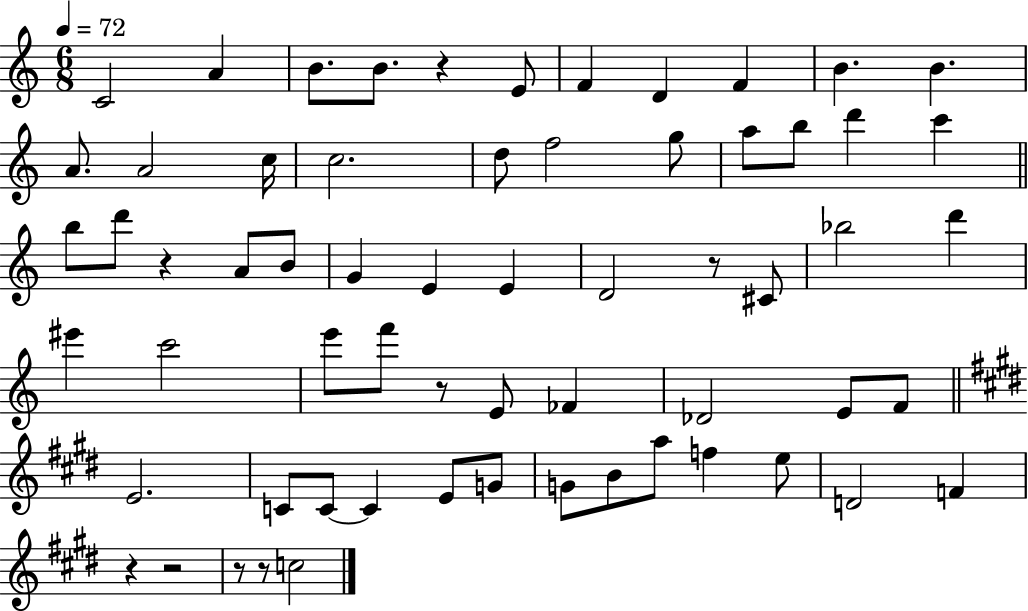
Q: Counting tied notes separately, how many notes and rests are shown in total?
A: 63